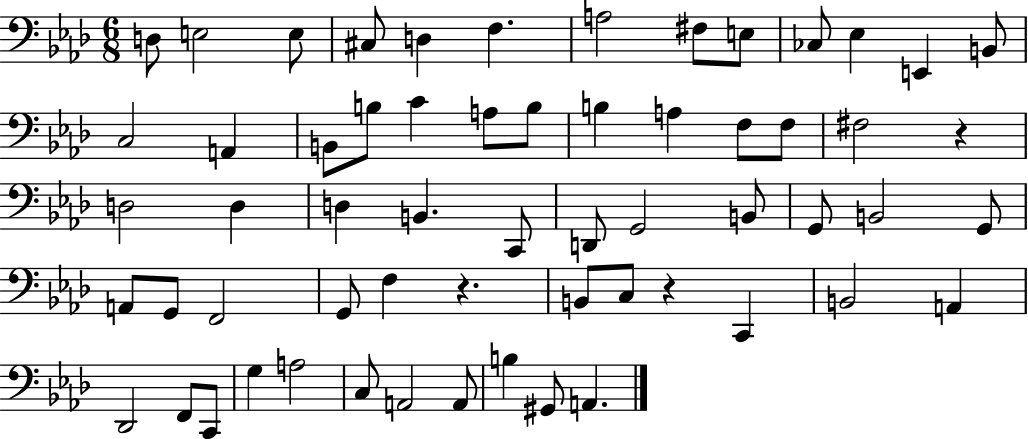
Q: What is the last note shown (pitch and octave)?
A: A2